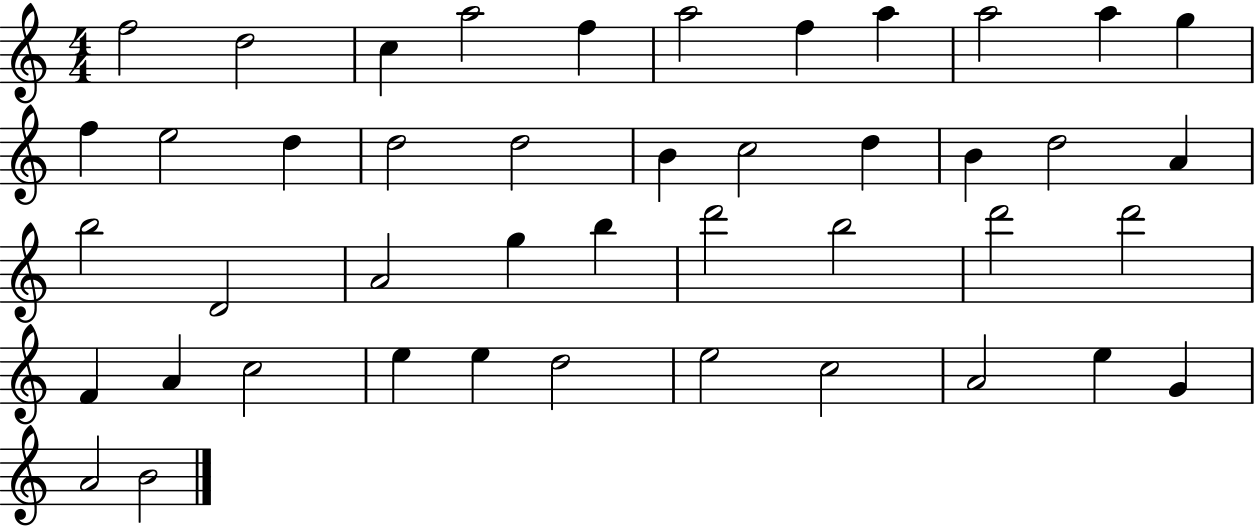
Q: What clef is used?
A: treble